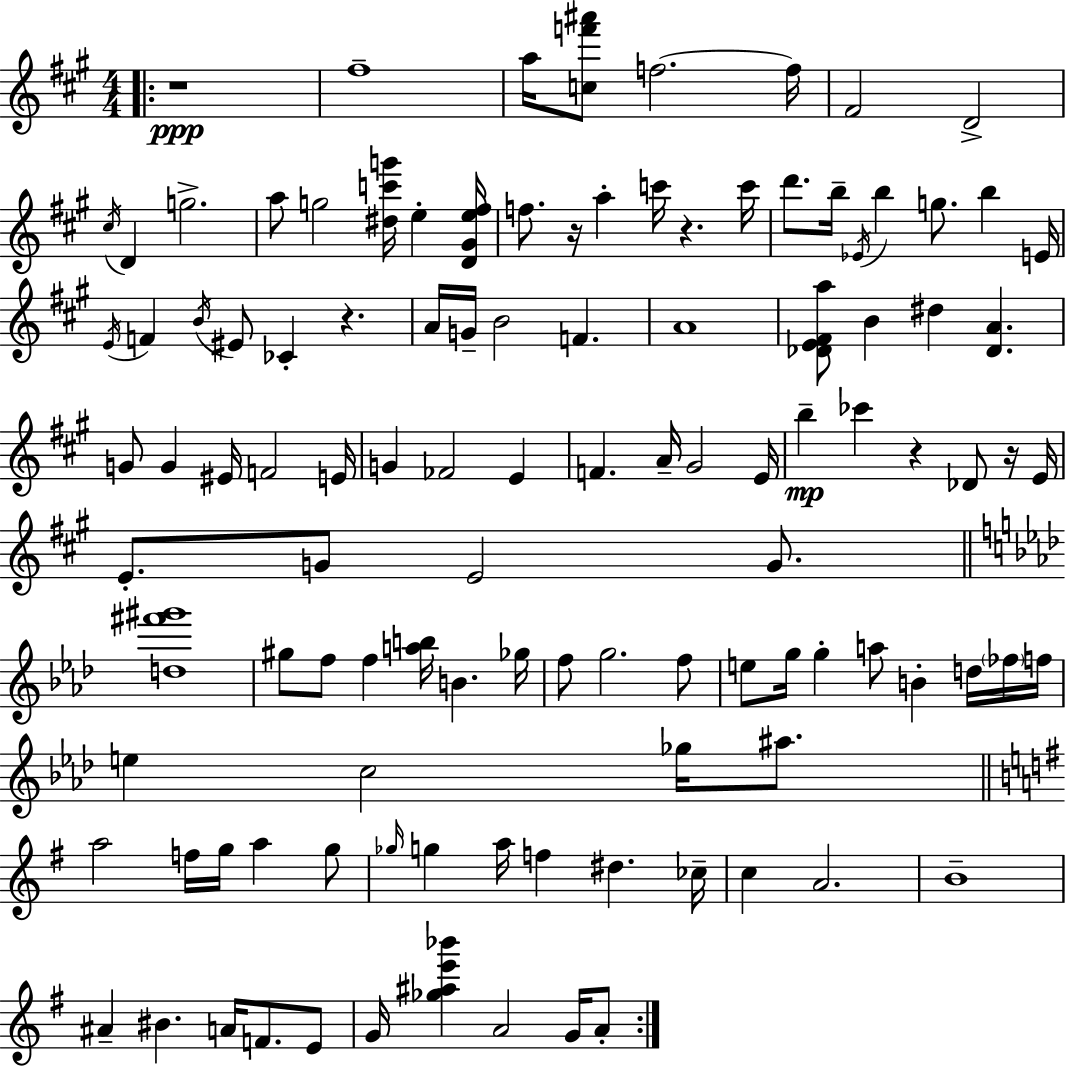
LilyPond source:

{
  \clef treble
  \numericTimeSignature
  \time 4/4
  \key a \major
  \repeat volta 2 { \bar ".|:" r1\ppp | fis''1-- | a''16 <c'' f''' ais'''>8 f''2.~ f''16 | fis'2 d'2-> | \break \acciaccatura { cis''16 } d'4 g''2.-> | a''8 g''2 <dis'' c''' g'''>16 e''4-. <d' gis' e'' fis''>16 | f''8. r16 a''4-. c'''16 r4. c'''16 | d'''8. b''16-- \acciaccatura { ees'16 } b''4 g''8. b''4 e'16 | \break \acciaccatura { e'16 } f'4 \acciaccatura { b'16 } eis'8 ces'4-. r4. | a'16 g'16-- b'2 f'4. | a'1 | <des' e' fis' a''>8 b'4 dis''4 <des' a'>4. | \break g'8 g'4 eis'16 f'2 e'16 | g'4 fes'2 e'4 | f'4. a'16-- gis'2 e'16 | b''4--\mp ces'''4 r4 des'8 r16 e'16 | \break e'8.-. g'8 e'2 g'8. | \bar "||" \break \key f \minor <d'' fis''' gis'''>1 | gis''8 f''8 f''4 <a'' b''>16 b'4. ges''16 | f''8 g''2. f''8 | e''8 g''16 g''4-. a''8 b'4-. d''16 \parenthesize fes''16 f''16 | \break e''4 c''2 ges''16 ais''8. | \bar "||" \break \key g \major a''2 f''16 g''16 a''4 g''8 | \grace { ges''16 } g''4 a''16 f''4 dis''4. ces''16-- | c''4 a'2. | b'1-- | \break ais'4-- bis'4. a'16 f'8. e'8 | g'16 <ges'' ais'' e''' bes'''>4 a'2 g'16 a'8-. | }
}